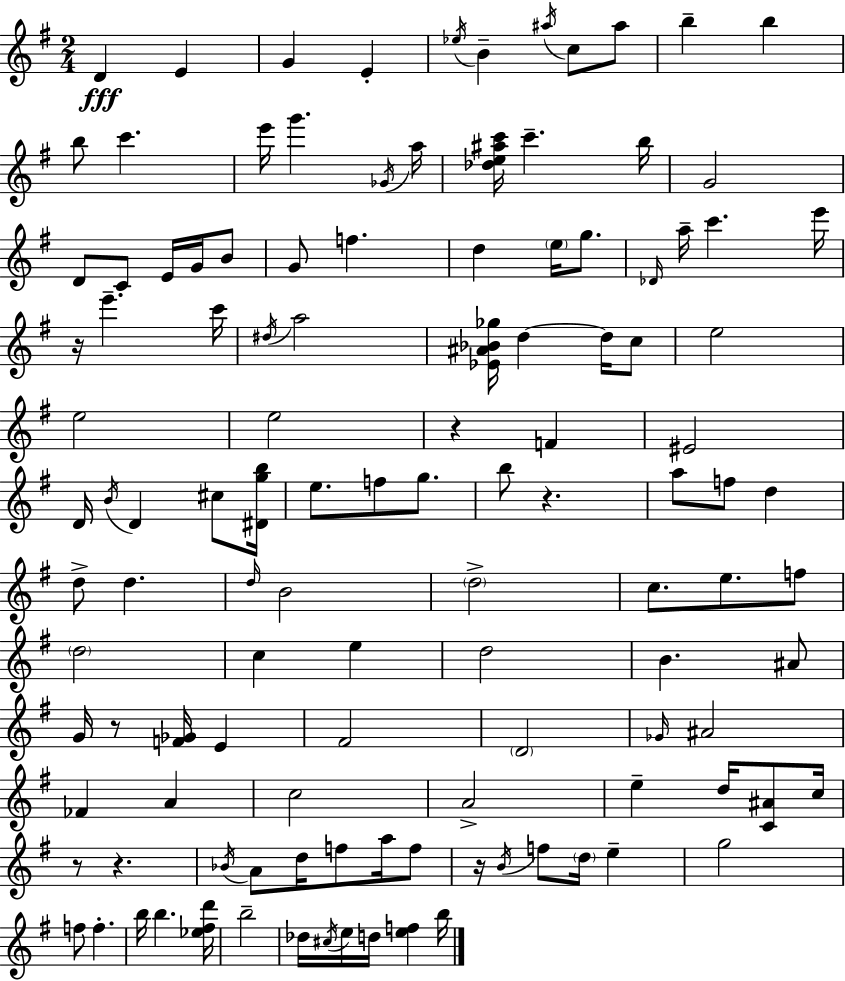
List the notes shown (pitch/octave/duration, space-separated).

D4/q E4/q G4/q E4/q {Eb5/s} B4/q {A#5/s} C5/e A#5/e B5/q B5/q B5/e C6/q. E6/s G6/q. {Gb4/s} A5/s [Db5,E5,A#5,C6]/s C6/q. B5/s G4/h D4/e C4/e E4/s G4/s B4/e G4/e F5/q. D5/q E5/s G5/e. {Db4/s} A5/s C6/q. E6/s R/s E6/q. C6/s {D#5/s} A5/h [Eb4,A#4,Bb4,Gb5]/s D5/q D5/s C5/e E5/h E5/h E5/h R/q F4/q E#4/h D4/s {B4/s} D4/q C#5/e [D#4,G5,B5]/s E5/e. F5/e G5/e. B5/e R/q. A5/e F5/e D5/q D5/e D5/q. {D5/s} B4/h D5/h C5/e. E5/e. F5/e D5/h C5/q E5/q D5/h B4/q. A#4/e G4/s R/e [F4,Gb4]/s E4/q F#4/h D4/h {Gb4/s} A#4/h Fb4/q A4/q C5/h A4/h E5/q D5/s [C4,A#4]/e C5/s R/e R/q. {Bb4/s} A4/e D5/s F5/e A5/s F5/e R/s {B4/s} F5/e D5/s E5/q G5/h F5/e F5/q. B5/s B5/q. [Eb5,F#5,D6]/s B5/h Db5/s {C#5/s} E5/s D5/s [E5,F5]/q B5/s